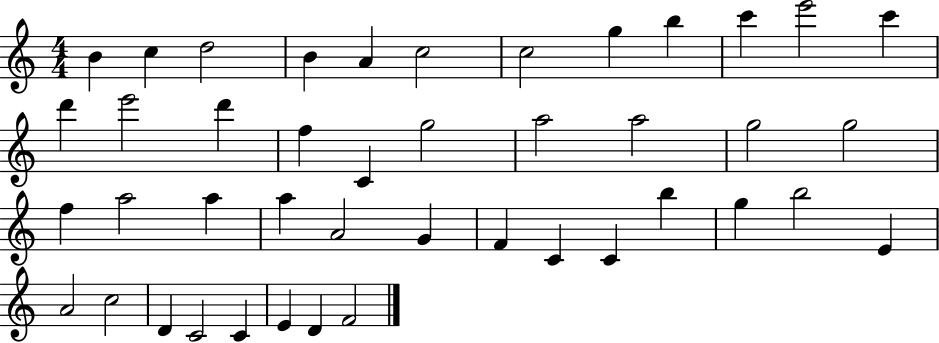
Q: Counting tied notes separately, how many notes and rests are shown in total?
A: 43